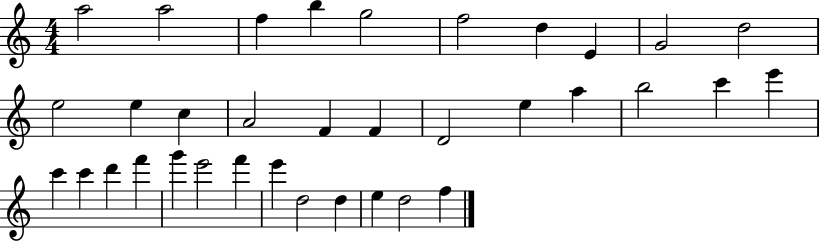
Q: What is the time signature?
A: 4/4